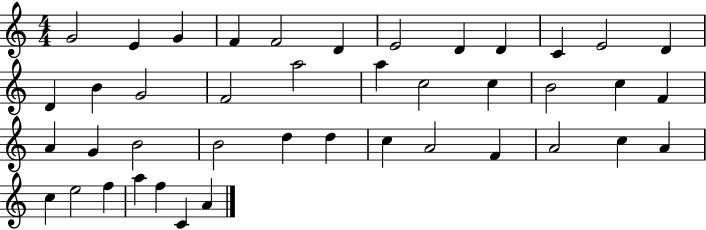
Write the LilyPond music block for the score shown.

{
  \clef treble
  \numericTimeSignature
  \time 4/4
  \key c \major
  g'2 e'4 g'4 | f'4 f'2 d'4 | e'2 d'4 d'4 | c'4 e'2 d'4 | \break d'4 b'4 g'2 | f'2 a''2 | a''4 c''2 c''4 | b'2 c''4 f'4 | \break a'4 g'4 b'2 | b'2 d''4 d''4 | c''4 a'2 f'4 | a'2 c''4 a'4 | \break c''4 e''2 f''4 | a''4 f''4 c'4 a'4 | \bar "|."
}